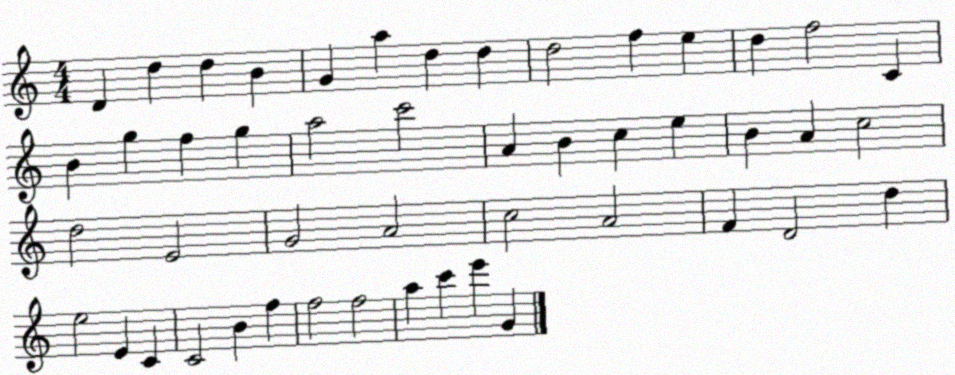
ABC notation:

X:1
T:
M:4/4
L:1/8
K:C
D2 d2 d2 B2 | G2 a2 d2 d2 | d4 f2 e2 | d2 f4 C2 |
B2 g2 f2 g2 | a4 c'4 | A2 B2 c2 e2 | B2 A2 c4 |
d4 E4 | G4 A4 | c4 A4 | F2 D4 d2 |
e4 E2 C2 | C4 B2 f2 | f4 f4 | a2 c'2 e'2 G2 |]